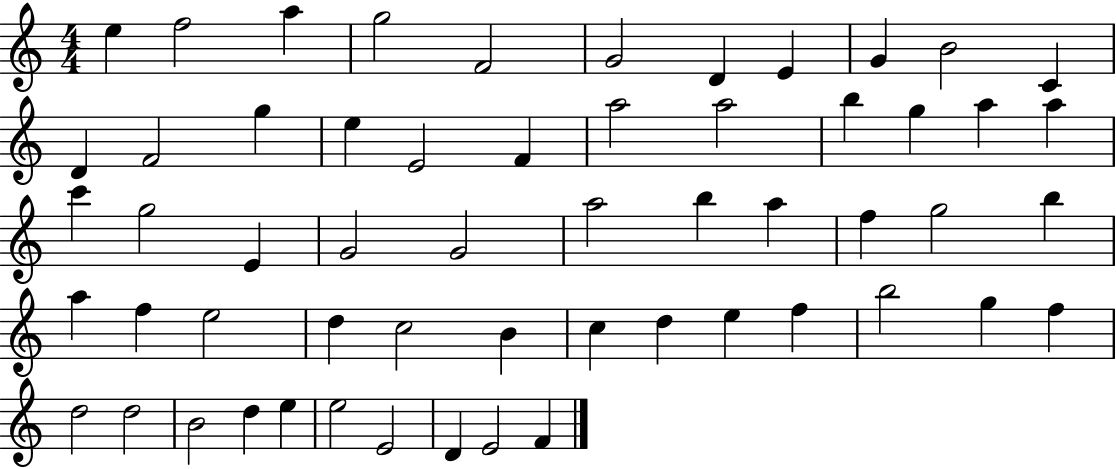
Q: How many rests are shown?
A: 0